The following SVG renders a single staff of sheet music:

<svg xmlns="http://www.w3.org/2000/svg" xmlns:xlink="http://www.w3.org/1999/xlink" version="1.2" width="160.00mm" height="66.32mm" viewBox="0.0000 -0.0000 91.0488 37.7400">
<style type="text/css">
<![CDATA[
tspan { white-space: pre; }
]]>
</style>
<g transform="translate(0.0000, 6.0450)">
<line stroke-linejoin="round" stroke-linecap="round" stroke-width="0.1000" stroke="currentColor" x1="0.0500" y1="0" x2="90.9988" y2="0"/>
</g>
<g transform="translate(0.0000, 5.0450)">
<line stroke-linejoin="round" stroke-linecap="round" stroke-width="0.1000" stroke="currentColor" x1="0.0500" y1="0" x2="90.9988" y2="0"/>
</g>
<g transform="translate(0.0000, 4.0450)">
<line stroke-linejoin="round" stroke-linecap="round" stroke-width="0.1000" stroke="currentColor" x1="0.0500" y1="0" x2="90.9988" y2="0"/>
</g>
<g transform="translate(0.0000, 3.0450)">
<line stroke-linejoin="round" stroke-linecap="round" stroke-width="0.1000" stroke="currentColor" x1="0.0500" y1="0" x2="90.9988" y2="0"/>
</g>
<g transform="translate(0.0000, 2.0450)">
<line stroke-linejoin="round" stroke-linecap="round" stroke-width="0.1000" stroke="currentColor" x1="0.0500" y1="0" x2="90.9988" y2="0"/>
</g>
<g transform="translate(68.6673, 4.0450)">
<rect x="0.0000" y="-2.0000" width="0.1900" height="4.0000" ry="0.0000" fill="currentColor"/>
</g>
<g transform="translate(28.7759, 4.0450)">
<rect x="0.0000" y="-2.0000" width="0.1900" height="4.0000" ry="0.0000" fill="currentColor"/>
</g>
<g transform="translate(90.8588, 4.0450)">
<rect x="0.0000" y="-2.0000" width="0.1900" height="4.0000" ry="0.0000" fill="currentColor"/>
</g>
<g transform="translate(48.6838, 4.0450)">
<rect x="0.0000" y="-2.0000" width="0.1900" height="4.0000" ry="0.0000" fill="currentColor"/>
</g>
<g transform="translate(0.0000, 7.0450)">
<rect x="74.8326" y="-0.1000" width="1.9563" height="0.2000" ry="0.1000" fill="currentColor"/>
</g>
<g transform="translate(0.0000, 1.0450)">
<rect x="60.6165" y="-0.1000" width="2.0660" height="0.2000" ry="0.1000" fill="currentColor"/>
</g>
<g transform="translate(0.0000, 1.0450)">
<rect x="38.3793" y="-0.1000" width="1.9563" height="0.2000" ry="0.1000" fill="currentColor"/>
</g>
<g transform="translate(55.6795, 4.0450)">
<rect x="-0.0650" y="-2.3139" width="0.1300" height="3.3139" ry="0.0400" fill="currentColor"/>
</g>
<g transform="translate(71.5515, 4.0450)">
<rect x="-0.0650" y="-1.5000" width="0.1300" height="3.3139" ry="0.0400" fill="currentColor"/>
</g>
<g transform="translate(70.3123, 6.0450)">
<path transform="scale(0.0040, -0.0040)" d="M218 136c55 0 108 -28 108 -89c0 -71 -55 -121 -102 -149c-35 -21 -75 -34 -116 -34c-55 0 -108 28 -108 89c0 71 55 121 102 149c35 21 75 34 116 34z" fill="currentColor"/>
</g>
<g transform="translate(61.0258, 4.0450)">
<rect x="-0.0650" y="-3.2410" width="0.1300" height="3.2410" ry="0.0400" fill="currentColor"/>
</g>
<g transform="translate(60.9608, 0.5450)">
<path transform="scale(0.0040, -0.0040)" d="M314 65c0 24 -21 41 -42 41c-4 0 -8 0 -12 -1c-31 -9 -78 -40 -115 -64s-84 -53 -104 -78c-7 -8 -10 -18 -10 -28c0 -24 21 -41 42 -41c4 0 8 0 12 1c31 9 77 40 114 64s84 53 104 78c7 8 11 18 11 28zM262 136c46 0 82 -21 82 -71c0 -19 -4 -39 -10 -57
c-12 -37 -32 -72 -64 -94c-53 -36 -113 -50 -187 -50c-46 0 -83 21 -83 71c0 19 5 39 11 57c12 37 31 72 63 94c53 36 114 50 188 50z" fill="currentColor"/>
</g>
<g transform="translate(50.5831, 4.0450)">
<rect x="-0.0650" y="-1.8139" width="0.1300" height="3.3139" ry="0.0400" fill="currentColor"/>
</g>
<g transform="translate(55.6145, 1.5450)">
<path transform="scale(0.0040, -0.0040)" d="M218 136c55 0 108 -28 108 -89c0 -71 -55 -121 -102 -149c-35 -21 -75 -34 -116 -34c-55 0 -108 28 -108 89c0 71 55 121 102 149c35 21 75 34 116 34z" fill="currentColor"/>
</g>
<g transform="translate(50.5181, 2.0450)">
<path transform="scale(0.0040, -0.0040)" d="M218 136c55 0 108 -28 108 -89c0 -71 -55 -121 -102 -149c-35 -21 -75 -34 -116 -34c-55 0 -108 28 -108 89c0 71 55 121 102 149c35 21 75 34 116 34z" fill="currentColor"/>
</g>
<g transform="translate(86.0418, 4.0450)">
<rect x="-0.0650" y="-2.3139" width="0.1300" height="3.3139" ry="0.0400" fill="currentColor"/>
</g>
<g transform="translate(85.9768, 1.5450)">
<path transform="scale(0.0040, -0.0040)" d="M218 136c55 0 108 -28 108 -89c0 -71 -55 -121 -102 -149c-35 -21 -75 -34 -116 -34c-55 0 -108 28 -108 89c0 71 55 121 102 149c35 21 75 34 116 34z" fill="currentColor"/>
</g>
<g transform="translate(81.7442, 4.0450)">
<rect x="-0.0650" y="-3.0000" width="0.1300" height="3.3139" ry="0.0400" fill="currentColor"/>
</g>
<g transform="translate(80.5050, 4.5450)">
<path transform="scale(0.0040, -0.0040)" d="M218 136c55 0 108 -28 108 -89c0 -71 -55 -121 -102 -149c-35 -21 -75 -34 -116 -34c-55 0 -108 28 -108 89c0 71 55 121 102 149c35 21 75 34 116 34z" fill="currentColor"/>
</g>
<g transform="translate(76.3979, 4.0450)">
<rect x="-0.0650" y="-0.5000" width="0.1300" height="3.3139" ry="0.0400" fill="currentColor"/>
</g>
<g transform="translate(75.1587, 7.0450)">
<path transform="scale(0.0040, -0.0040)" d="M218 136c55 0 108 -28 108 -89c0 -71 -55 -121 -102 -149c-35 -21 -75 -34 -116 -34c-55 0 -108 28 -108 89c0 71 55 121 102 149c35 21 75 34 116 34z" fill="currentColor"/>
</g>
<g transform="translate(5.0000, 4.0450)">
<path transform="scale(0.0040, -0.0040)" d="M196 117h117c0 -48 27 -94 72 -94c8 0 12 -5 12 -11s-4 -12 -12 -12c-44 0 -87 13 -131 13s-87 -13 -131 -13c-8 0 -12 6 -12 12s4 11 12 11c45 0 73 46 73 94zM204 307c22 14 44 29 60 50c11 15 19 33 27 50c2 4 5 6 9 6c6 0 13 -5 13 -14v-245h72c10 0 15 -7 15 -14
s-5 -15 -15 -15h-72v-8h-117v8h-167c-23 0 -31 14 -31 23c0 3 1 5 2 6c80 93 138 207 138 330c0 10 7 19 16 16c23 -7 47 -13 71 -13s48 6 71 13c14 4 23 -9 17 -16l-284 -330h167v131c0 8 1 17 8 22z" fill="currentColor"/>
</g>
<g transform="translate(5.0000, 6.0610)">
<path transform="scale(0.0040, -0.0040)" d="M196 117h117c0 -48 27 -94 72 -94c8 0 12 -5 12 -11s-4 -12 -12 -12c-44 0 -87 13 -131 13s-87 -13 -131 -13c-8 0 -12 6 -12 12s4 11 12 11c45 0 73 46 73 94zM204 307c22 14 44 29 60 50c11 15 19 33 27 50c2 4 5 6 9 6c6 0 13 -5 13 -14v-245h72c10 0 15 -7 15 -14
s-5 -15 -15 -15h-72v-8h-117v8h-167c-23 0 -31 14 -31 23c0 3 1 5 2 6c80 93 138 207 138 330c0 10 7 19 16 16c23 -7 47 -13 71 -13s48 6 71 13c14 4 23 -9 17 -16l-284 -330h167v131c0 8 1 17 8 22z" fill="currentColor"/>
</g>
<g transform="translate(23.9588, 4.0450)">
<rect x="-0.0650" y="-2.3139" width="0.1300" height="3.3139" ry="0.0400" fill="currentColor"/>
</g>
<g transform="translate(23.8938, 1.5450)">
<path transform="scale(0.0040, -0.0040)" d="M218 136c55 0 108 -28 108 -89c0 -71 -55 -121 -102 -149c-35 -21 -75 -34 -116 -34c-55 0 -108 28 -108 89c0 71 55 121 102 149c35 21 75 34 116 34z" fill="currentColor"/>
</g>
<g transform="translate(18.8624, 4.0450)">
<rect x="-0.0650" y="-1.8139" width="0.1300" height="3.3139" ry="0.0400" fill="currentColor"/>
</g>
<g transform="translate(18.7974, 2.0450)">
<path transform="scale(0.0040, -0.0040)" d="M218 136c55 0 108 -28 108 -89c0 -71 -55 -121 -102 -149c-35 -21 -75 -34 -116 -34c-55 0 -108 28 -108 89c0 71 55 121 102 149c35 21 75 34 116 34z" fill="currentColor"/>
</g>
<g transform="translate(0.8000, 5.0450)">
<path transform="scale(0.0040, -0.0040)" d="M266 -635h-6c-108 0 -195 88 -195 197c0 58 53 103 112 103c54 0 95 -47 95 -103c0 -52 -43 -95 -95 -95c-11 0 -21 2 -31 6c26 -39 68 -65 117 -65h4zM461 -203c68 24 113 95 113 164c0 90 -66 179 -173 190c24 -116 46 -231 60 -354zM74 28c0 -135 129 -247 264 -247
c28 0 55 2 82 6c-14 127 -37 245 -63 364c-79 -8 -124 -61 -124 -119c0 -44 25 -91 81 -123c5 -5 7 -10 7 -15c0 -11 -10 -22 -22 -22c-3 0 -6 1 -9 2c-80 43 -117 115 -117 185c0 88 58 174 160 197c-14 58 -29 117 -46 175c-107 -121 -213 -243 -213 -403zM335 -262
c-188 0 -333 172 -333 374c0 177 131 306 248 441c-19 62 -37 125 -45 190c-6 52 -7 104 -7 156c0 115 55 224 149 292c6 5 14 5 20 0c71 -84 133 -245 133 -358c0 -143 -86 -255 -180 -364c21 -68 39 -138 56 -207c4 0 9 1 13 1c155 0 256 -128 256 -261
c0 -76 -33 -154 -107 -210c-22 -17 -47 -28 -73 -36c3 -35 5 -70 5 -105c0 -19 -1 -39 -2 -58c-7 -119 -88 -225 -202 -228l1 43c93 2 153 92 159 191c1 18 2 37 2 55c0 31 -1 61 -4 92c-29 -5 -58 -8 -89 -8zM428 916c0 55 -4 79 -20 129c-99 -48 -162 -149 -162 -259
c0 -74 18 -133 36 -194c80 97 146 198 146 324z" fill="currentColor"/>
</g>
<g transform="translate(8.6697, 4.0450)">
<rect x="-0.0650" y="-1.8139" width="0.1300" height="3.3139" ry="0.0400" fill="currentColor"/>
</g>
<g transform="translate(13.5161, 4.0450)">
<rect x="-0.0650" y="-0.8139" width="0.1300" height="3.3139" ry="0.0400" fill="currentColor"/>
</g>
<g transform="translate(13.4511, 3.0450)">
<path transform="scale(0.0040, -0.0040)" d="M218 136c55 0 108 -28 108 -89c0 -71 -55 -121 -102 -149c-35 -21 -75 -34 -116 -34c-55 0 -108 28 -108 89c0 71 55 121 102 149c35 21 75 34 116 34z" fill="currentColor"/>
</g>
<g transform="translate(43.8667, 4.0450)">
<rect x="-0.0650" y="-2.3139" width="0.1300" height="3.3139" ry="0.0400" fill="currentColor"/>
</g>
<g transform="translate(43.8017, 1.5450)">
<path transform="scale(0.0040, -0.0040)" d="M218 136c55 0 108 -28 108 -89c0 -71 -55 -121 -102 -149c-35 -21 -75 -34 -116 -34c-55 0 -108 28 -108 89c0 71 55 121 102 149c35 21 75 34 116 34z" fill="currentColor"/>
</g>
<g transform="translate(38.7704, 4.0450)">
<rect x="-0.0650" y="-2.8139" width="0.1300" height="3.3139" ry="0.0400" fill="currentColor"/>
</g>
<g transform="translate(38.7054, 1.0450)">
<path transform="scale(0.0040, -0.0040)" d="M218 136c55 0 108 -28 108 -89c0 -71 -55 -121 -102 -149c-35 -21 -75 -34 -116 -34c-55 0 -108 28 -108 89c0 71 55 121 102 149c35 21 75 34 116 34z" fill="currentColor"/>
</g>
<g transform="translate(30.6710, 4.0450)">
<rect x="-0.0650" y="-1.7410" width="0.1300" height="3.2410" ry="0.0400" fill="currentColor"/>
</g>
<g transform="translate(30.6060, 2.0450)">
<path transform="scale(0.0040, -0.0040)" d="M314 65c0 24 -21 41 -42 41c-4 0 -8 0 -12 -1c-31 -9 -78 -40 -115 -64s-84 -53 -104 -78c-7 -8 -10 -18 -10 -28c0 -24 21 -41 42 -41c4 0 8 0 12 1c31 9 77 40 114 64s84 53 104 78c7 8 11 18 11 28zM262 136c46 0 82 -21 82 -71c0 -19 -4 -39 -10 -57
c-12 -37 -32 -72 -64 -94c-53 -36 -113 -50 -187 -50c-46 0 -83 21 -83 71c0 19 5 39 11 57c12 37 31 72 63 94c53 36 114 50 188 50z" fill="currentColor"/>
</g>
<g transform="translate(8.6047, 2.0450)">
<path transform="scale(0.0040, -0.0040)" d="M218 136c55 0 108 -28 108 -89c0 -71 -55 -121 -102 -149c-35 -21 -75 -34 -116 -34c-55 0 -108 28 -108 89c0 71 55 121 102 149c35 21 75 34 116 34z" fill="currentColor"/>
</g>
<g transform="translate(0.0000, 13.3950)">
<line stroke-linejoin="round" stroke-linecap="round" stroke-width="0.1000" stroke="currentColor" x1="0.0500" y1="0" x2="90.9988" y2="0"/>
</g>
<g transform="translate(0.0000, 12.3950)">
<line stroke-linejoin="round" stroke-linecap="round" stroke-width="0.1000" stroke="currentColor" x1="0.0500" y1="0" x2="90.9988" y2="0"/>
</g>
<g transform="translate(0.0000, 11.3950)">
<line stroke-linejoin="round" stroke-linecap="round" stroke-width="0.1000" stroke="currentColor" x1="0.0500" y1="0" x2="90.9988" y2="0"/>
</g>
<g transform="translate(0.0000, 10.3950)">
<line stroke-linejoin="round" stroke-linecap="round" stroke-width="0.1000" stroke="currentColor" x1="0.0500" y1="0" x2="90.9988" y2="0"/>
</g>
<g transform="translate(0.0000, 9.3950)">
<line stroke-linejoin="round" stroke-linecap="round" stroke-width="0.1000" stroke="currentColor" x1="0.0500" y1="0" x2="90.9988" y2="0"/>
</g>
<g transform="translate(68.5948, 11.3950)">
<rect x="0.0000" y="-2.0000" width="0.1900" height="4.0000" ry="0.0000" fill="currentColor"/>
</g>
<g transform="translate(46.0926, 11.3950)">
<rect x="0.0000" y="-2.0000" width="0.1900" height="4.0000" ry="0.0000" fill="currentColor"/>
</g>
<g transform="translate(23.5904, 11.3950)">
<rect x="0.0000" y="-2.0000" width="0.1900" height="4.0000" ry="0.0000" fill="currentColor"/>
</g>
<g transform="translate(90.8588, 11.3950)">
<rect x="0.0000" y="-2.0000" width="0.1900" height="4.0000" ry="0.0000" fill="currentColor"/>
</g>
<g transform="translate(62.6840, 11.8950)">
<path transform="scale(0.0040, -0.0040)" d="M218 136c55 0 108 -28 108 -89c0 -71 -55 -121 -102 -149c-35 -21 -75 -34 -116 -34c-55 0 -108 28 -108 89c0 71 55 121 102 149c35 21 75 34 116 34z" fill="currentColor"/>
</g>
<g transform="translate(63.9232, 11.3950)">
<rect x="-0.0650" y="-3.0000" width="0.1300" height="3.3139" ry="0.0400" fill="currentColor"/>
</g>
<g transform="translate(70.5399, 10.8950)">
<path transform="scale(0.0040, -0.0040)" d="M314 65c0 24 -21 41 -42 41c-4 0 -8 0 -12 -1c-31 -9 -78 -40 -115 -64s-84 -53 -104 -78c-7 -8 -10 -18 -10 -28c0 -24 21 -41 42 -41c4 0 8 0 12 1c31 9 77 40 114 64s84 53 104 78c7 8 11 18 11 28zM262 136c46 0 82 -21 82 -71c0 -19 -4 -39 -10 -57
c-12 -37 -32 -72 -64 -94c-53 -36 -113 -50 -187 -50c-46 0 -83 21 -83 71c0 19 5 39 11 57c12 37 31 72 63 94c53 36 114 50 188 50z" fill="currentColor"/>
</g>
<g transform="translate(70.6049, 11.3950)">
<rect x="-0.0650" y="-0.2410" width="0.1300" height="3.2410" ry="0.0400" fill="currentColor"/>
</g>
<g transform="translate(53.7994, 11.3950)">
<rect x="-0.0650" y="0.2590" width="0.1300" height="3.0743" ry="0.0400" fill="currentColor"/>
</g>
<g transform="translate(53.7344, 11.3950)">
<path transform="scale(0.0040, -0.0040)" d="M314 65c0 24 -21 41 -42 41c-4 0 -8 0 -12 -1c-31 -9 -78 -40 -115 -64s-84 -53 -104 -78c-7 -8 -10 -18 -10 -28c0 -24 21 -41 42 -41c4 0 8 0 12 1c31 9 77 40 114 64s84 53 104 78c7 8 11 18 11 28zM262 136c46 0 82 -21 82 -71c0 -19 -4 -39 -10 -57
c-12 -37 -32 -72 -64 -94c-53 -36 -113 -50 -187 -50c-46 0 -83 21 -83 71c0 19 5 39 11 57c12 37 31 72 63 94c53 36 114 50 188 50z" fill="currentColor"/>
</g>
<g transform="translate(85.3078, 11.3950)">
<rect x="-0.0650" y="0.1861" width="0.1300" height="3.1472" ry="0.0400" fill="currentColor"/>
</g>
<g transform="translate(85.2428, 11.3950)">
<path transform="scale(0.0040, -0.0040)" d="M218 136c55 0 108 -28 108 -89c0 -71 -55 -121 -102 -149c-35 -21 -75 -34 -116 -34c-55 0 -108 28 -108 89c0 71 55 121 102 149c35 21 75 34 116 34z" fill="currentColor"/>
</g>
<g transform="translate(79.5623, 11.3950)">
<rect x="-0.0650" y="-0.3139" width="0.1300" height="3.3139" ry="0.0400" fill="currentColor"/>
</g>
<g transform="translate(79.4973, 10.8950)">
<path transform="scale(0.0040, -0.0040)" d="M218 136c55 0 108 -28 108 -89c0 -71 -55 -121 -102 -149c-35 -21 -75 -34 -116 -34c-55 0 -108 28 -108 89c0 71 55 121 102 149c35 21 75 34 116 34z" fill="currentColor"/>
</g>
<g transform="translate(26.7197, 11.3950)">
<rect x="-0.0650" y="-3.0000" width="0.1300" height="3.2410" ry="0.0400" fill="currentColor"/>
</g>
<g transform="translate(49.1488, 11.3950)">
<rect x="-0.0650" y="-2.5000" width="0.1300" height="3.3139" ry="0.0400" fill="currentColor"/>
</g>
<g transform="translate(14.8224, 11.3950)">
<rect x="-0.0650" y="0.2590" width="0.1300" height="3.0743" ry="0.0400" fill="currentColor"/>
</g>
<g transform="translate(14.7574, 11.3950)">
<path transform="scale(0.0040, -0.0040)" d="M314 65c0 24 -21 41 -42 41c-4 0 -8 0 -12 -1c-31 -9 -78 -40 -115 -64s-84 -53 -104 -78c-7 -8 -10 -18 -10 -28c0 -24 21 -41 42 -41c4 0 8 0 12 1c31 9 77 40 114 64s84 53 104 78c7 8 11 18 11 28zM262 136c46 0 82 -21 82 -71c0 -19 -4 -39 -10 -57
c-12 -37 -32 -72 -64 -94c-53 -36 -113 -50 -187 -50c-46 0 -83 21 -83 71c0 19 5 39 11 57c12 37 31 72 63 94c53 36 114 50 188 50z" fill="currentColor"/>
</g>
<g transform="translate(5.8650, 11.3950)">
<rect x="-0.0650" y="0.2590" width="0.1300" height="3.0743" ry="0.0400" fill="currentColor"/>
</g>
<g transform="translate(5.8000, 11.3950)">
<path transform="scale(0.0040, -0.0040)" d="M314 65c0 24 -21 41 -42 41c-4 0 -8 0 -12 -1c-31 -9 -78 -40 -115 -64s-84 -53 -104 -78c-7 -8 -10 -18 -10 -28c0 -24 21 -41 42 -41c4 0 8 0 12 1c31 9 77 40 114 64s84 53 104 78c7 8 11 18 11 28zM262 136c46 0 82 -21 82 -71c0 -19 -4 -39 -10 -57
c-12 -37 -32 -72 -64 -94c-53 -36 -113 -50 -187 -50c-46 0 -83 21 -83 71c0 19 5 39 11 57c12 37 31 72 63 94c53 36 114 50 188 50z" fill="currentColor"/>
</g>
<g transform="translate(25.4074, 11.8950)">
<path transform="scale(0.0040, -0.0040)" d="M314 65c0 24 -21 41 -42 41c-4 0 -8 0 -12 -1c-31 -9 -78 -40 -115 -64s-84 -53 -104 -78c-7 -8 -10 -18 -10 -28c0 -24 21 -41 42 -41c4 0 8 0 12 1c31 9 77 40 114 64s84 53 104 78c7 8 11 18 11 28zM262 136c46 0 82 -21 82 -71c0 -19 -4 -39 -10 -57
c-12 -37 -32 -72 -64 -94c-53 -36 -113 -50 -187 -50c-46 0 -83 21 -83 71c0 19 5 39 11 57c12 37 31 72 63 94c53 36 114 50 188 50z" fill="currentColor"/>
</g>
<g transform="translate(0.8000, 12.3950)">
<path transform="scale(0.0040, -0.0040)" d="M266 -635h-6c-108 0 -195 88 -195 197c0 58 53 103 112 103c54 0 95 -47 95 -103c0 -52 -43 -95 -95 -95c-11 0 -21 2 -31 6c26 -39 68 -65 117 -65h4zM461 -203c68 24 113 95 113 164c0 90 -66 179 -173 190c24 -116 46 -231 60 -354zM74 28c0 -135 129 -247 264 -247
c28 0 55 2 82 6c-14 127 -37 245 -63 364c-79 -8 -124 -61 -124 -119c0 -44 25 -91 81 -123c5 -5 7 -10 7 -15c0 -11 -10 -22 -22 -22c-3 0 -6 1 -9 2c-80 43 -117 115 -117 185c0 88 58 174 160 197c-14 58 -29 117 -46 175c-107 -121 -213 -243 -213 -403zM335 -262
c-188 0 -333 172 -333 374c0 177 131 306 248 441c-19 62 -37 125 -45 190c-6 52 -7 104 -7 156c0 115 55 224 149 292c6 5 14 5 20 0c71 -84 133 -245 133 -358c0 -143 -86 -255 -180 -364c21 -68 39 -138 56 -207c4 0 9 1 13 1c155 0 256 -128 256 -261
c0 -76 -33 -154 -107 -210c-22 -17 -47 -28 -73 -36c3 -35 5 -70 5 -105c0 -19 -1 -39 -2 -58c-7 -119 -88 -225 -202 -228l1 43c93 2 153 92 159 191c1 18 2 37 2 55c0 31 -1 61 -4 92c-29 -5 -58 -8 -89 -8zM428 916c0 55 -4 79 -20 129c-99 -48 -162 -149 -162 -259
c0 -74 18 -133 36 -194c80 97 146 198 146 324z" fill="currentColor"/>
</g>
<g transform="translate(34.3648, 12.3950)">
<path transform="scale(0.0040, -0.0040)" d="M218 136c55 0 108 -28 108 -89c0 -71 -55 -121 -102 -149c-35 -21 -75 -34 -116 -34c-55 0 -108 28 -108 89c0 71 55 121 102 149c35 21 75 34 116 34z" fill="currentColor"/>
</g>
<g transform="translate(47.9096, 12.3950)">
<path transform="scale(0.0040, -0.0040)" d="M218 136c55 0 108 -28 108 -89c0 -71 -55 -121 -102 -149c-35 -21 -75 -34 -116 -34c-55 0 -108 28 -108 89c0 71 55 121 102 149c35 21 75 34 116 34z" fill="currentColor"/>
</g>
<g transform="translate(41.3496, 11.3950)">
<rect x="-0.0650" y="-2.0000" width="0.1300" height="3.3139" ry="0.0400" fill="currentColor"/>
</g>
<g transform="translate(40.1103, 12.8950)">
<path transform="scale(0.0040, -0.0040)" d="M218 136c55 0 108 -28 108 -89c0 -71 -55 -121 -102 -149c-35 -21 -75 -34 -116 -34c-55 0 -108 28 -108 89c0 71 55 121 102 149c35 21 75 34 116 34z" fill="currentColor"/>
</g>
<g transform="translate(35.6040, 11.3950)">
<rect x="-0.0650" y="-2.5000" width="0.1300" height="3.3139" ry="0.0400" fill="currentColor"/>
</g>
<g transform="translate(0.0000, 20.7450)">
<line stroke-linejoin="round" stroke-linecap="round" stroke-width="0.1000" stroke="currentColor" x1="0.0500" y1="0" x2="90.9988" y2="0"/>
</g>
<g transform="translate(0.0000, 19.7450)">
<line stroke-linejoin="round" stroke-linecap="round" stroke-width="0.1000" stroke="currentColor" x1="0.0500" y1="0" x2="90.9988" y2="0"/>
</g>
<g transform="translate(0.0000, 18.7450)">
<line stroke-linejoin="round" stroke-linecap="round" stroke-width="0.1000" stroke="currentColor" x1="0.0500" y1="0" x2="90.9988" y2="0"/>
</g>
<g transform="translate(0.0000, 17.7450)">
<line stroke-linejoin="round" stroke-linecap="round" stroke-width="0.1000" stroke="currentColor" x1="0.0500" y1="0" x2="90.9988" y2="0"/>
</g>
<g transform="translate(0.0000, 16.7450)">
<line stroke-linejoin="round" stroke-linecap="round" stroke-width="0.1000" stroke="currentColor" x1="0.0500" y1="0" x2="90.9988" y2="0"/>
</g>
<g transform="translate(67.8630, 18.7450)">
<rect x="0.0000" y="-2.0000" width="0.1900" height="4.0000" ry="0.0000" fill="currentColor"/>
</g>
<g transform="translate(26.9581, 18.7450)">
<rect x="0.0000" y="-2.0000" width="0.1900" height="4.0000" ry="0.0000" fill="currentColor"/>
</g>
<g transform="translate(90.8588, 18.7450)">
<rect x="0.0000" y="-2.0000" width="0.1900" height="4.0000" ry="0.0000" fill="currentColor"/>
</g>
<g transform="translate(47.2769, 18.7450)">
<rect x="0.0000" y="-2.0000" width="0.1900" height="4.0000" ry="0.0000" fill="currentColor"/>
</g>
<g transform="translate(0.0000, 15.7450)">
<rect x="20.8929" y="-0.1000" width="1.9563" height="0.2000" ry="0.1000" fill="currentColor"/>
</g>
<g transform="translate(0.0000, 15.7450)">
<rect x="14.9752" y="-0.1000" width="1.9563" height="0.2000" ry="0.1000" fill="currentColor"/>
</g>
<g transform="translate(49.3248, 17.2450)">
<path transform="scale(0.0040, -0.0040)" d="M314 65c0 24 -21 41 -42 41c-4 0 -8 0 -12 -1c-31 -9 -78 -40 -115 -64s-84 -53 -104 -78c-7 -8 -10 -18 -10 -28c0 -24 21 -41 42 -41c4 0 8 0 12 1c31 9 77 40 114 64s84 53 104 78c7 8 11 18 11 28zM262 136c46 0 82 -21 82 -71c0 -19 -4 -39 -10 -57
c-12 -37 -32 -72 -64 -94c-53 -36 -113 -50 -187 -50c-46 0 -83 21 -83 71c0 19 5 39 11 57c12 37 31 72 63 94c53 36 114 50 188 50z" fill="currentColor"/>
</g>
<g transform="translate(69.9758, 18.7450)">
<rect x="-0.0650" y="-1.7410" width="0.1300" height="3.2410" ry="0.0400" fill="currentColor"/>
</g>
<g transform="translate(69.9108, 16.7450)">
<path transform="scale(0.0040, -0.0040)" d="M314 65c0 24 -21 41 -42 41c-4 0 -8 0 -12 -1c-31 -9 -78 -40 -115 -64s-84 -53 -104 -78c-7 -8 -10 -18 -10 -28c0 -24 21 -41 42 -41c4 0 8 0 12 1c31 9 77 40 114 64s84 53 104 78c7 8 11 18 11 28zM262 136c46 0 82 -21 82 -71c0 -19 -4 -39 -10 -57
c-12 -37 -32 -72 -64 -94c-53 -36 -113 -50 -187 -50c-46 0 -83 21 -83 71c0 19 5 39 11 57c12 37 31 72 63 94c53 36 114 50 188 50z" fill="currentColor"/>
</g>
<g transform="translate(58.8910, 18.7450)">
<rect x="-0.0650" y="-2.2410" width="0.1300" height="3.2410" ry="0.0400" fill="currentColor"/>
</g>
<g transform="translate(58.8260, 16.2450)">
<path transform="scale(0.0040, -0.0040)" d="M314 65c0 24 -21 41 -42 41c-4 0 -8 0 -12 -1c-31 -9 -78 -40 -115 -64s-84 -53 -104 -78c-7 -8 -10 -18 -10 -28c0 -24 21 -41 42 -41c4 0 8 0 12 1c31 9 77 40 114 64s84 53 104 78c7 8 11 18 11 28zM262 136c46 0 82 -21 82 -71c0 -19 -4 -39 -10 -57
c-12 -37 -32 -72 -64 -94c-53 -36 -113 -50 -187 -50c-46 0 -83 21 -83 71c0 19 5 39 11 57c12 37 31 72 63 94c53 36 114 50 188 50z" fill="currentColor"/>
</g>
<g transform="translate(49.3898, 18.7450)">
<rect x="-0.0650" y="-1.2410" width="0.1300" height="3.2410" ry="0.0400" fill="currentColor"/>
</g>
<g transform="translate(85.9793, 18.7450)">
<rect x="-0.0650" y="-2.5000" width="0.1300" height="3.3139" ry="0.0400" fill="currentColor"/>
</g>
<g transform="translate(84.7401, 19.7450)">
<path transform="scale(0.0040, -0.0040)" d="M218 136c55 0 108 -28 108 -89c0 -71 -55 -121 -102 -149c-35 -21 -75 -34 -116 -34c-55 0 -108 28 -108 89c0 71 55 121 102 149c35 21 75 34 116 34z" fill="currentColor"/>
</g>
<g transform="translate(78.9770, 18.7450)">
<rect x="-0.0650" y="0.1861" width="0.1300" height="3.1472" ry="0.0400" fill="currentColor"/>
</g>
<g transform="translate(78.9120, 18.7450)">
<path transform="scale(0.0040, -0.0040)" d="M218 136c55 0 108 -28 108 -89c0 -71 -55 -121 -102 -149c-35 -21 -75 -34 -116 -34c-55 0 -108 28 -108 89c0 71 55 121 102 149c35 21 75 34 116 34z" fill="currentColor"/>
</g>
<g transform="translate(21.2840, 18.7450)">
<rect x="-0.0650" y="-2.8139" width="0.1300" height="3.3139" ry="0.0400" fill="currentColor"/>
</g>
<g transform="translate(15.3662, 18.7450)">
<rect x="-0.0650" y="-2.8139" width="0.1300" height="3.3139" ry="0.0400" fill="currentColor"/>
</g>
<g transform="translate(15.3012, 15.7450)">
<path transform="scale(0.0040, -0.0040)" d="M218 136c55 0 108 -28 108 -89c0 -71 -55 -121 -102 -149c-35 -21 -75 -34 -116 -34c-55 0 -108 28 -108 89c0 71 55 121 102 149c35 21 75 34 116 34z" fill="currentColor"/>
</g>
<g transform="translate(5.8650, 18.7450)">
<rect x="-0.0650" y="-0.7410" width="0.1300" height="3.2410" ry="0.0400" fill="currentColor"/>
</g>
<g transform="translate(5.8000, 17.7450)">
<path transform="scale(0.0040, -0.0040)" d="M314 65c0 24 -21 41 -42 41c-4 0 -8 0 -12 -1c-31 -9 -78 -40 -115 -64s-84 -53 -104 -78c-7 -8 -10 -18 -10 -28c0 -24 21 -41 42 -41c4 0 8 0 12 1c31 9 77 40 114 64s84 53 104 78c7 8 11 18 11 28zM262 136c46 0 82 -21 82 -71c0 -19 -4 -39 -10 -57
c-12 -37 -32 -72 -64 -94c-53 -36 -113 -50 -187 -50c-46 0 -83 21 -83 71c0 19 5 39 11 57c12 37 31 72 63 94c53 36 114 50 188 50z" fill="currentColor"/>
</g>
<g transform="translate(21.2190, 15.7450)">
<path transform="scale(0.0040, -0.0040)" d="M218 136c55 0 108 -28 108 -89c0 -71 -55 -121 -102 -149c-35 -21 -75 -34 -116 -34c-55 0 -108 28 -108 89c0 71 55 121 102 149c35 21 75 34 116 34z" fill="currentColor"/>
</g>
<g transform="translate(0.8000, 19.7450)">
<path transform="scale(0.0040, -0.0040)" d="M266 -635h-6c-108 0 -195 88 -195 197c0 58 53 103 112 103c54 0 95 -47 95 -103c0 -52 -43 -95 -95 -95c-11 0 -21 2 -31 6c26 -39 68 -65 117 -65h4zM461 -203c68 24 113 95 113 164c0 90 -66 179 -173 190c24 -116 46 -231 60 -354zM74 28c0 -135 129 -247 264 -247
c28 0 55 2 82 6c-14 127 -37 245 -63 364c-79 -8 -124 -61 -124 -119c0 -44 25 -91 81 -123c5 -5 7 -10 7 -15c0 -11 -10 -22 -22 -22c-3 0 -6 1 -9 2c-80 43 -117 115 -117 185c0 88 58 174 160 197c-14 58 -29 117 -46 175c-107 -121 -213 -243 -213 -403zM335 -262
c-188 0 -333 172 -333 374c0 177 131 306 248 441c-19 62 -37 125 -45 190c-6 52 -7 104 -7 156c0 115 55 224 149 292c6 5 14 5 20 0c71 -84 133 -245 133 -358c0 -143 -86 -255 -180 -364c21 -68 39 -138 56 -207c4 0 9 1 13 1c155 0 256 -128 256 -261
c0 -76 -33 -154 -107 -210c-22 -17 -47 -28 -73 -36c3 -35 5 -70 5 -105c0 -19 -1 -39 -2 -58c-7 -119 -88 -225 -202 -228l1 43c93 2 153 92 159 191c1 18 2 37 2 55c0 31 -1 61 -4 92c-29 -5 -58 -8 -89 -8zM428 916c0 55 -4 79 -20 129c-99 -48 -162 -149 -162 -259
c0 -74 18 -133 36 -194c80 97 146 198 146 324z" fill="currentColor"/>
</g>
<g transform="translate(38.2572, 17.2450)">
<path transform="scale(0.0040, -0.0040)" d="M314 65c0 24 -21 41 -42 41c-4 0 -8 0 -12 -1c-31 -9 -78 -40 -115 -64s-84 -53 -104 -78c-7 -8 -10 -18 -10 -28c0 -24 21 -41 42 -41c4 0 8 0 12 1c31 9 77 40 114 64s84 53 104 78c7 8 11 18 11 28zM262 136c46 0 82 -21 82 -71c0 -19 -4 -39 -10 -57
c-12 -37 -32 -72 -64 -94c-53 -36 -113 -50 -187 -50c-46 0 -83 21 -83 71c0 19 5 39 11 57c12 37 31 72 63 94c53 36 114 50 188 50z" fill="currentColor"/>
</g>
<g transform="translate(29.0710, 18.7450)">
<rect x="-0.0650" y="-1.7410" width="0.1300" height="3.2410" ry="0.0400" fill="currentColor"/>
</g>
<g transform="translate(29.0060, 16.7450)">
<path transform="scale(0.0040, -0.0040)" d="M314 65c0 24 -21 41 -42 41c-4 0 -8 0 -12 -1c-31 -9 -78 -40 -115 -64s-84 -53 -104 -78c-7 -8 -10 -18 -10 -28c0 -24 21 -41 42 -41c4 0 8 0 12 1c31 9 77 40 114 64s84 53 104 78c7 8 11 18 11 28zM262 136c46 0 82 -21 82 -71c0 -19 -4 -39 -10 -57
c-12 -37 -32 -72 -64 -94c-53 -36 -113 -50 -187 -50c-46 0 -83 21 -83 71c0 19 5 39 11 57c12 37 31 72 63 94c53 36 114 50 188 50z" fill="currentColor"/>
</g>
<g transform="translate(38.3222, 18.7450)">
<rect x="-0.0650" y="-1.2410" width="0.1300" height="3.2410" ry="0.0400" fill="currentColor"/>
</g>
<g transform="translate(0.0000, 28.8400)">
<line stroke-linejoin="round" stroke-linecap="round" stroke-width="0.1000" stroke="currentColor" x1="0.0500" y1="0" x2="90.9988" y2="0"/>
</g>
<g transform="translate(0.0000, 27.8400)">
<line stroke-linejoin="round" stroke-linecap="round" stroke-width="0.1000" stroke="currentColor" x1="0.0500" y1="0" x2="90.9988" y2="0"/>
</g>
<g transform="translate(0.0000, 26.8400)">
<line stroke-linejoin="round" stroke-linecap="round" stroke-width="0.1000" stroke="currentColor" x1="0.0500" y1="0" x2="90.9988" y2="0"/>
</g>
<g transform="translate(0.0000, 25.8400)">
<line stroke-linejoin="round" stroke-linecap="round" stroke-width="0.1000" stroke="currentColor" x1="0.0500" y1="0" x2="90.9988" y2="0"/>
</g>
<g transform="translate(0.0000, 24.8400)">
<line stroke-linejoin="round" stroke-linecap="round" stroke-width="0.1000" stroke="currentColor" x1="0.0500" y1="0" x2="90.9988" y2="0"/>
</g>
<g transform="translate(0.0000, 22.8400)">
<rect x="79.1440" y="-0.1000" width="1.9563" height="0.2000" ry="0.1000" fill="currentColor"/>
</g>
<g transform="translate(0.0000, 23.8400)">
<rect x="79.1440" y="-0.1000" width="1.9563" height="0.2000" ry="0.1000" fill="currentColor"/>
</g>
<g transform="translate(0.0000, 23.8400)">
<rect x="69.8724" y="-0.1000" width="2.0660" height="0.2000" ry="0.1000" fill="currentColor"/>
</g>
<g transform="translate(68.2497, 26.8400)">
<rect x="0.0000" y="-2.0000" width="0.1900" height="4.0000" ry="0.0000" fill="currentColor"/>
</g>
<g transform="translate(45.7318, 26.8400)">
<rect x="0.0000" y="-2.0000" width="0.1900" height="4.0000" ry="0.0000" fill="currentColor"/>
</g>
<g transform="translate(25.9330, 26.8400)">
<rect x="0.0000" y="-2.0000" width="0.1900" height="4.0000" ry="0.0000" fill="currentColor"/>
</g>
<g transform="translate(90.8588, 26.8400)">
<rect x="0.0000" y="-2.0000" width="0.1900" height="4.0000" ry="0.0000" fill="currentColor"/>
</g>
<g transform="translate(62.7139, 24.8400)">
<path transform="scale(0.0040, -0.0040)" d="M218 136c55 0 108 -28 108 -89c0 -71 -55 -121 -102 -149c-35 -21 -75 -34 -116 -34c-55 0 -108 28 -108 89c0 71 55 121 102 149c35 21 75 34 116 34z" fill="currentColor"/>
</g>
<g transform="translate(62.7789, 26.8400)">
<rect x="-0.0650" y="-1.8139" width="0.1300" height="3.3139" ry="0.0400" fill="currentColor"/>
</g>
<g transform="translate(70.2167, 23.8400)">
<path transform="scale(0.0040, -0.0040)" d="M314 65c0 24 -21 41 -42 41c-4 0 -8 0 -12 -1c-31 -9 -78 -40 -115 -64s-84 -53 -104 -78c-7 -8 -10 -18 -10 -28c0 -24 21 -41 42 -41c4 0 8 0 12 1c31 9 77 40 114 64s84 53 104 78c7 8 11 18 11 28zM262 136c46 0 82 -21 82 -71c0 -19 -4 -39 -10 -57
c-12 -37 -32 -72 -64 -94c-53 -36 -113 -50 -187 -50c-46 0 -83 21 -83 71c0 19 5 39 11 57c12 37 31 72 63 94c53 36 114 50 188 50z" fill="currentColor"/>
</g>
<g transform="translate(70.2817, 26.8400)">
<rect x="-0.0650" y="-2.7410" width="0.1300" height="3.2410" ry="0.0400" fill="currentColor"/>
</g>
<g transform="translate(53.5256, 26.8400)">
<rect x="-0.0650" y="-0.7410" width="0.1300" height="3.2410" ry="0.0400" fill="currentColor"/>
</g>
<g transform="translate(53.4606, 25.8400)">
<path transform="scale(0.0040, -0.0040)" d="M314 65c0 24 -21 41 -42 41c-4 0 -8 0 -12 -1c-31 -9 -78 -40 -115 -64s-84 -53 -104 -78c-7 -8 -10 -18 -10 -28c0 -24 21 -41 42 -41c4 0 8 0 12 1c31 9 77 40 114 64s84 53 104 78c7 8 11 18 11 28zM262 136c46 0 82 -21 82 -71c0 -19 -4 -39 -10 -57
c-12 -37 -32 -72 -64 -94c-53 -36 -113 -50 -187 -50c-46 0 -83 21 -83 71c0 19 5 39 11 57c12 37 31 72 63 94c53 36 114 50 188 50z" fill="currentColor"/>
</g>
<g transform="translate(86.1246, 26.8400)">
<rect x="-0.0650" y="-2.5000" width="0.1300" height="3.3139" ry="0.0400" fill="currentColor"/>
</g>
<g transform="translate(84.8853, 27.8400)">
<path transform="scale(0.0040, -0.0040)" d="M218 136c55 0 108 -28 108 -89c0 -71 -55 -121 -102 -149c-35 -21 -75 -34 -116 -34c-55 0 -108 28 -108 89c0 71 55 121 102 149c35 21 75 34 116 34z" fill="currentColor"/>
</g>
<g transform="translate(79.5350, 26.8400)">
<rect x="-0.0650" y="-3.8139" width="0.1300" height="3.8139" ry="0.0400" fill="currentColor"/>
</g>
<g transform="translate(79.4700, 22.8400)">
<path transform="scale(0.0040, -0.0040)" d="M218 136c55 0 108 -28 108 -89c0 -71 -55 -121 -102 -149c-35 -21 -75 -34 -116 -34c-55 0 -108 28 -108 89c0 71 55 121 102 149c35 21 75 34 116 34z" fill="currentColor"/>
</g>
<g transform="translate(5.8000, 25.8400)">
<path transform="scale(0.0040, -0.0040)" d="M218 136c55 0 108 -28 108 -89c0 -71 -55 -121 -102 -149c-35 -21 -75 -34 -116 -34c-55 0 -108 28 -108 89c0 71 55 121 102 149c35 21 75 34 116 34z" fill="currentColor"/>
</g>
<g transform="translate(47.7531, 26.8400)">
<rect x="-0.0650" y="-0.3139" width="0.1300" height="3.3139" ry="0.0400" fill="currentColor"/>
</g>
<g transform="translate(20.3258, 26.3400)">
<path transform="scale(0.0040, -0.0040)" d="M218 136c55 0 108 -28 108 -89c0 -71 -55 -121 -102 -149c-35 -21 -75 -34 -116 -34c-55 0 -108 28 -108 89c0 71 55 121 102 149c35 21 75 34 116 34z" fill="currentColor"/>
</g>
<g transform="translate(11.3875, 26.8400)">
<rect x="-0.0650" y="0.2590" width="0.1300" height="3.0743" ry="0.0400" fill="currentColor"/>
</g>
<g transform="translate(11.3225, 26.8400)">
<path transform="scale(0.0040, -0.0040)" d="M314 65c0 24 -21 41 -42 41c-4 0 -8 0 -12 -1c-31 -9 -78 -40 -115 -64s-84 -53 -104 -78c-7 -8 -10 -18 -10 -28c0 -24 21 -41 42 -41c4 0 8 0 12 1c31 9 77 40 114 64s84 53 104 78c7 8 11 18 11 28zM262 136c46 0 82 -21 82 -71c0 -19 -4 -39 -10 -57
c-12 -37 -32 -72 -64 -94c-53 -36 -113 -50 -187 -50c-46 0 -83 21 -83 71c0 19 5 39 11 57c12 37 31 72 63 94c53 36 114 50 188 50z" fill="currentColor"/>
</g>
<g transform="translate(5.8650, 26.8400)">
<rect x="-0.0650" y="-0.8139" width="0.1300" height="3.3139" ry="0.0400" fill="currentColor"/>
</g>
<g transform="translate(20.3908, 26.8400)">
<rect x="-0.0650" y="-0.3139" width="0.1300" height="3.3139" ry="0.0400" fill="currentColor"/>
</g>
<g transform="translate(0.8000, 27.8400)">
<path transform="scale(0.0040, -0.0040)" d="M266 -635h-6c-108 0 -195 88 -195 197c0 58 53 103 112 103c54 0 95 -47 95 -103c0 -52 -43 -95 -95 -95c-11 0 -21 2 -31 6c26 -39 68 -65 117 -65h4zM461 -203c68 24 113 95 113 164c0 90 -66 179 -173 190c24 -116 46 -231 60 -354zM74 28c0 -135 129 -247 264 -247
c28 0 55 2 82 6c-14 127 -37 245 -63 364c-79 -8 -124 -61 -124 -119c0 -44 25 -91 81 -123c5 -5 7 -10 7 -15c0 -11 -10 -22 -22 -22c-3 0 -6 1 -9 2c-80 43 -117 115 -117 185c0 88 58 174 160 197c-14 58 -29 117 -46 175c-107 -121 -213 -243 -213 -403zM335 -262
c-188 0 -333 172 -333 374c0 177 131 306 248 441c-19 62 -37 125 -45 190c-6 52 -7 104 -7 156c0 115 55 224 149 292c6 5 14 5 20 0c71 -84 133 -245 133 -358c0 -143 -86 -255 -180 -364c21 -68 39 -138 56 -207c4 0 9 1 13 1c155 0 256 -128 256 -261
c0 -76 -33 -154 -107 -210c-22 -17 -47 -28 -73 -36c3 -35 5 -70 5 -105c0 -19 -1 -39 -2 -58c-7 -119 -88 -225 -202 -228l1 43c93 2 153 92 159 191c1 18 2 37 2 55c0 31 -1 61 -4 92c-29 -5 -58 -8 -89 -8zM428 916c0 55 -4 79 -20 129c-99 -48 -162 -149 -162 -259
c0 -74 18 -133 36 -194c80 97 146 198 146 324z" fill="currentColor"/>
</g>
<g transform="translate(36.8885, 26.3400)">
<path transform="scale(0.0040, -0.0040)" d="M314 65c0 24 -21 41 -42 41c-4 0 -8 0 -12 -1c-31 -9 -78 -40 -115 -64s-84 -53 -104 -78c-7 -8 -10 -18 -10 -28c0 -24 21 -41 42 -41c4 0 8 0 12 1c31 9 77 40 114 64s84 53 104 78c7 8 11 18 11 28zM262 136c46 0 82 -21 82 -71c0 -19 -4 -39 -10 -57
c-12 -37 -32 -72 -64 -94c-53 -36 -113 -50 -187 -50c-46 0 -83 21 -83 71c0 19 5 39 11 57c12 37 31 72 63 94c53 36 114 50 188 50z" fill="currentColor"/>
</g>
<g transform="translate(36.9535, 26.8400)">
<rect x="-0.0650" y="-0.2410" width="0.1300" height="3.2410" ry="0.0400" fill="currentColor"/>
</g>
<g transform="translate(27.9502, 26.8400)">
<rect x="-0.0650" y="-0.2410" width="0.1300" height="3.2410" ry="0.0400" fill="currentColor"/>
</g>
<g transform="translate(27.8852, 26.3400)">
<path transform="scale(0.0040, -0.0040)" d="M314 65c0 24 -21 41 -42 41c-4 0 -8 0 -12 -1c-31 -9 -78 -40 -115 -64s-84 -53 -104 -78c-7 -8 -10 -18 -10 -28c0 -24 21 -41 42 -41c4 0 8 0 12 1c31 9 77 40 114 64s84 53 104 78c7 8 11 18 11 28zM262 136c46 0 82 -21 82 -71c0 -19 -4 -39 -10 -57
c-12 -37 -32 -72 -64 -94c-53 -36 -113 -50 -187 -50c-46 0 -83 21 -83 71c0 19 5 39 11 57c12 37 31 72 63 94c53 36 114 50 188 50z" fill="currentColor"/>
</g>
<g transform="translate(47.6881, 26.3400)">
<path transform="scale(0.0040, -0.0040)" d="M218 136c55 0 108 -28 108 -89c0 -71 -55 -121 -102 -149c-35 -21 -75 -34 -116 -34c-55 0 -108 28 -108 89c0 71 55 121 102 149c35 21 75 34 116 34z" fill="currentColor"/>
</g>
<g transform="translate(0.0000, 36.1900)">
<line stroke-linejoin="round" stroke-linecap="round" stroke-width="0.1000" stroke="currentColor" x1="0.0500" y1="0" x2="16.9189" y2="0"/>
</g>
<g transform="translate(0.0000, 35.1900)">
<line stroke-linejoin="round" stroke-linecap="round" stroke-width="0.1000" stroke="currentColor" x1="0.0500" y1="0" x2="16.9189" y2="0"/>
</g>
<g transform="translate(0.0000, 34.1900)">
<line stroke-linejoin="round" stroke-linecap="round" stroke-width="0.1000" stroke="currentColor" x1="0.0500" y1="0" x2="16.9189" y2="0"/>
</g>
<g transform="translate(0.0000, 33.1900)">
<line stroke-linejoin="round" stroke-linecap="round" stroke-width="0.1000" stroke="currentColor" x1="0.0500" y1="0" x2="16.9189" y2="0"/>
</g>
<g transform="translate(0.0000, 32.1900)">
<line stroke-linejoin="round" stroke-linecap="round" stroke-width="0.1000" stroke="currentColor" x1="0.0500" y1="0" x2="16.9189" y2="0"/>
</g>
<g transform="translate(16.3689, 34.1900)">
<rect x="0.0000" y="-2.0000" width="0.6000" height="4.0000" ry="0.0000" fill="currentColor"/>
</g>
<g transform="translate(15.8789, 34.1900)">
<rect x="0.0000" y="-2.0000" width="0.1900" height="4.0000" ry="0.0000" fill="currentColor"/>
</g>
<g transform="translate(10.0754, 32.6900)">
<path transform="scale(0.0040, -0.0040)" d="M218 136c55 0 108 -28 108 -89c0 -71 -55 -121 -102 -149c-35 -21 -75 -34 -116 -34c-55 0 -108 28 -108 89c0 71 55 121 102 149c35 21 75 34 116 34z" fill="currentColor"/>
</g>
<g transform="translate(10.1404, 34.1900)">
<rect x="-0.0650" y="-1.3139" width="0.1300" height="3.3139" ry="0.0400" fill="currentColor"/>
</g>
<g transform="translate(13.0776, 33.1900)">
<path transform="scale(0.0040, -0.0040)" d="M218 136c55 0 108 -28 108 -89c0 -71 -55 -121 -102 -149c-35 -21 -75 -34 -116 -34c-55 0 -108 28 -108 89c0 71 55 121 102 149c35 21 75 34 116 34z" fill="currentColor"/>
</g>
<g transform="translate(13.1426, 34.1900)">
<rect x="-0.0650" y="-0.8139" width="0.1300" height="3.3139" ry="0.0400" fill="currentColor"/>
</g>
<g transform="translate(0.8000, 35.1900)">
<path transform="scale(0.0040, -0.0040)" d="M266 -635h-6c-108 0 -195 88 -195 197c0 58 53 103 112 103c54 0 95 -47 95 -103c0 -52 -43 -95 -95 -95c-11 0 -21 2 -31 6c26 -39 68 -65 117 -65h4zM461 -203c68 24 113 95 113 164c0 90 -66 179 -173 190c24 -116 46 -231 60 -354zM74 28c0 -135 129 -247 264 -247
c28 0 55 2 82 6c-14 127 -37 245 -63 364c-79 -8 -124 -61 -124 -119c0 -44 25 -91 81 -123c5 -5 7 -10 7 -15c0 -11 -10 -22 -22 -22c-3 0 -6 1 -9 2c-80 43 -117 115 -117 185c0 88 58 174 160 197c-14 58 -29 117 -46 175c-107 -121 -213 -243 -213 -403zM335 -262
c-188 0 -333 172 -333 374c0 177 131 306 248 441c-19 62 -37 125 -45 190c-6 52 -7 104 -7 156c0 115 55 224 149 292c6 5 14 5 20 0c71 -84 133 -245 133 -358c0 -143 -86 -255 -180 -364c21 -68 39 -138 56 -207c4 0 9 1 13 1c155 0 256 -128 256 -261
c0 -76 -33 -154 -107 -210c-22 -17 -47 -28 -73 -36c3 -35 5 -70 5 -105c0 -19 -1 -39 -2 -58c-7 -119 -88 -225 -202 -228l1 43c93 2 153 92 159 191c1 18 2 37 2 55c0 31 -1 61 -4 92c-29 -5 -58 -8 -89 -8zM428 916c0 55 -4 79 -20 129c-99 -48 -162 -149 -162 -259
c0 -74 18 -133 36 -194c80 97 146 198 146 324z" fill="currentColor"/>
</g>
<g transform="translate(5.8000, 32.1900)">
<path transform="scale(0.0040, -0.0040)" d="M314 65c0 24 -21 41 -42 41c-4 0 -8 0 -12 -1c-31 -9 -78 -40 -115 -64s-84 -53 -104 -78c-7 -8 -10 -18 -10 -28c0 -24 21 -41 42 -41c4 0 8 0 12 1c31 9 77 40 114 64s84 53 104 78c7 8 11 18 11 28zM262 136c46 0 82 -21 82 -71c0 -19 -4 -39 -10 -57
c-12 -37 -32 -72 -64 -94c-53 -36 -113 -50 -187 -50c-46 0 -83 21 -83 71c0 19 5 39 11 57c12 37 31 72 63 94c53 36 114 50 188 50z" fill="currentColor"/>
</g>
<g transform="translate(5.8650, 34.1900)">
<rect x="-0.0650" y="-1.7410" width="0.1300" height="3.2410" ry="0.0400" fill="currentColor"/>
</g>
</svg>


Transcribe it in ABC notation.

X:1
T:
M:4/4
L:1/8
K:C
f2 d2 f2 g2 | f4 a2 g2 | f2 g2 b4 | E2 C2 A2 g2 |
B4 B4 | A4 G2 F2 | G2 B4 A2 | c4 c2 B2 |
d4 a2 a2 | f4 e4 | e4 g4 | f4 B2 G2 |
d2 B4 c2 | c4 c4 | c2 d4 f2 | a4 c'2 G2 |
f4 e2 d2 |]